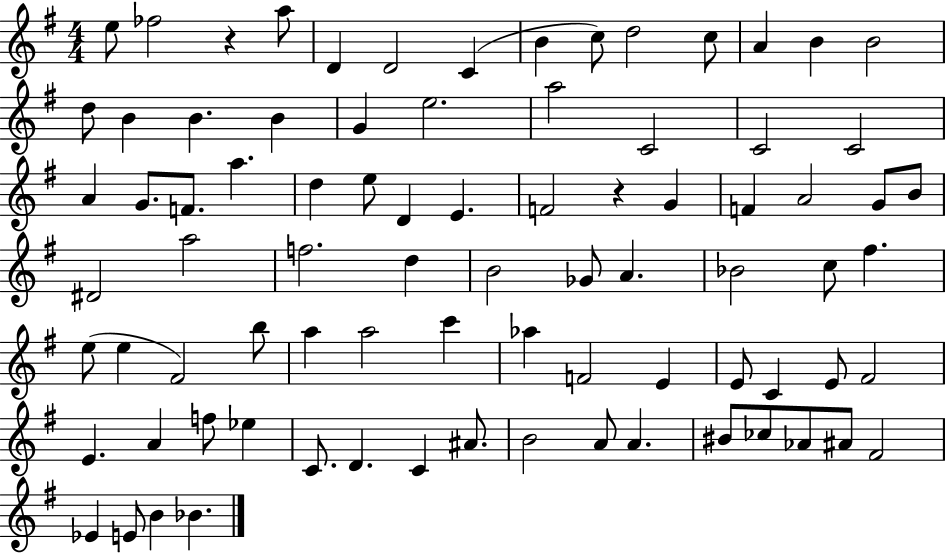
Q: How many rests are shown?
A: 2